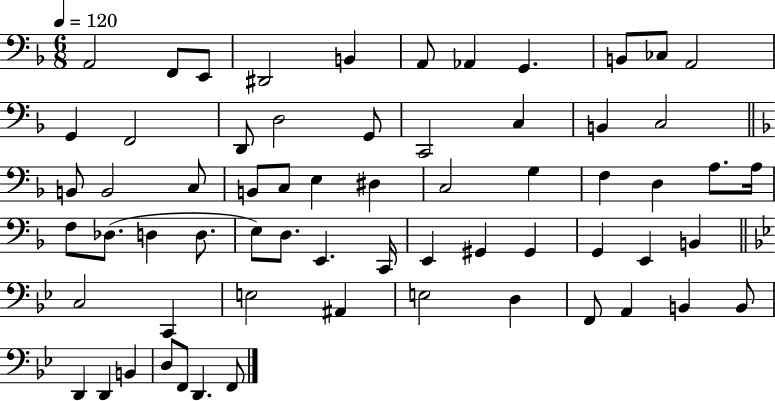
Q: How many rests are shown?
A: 0